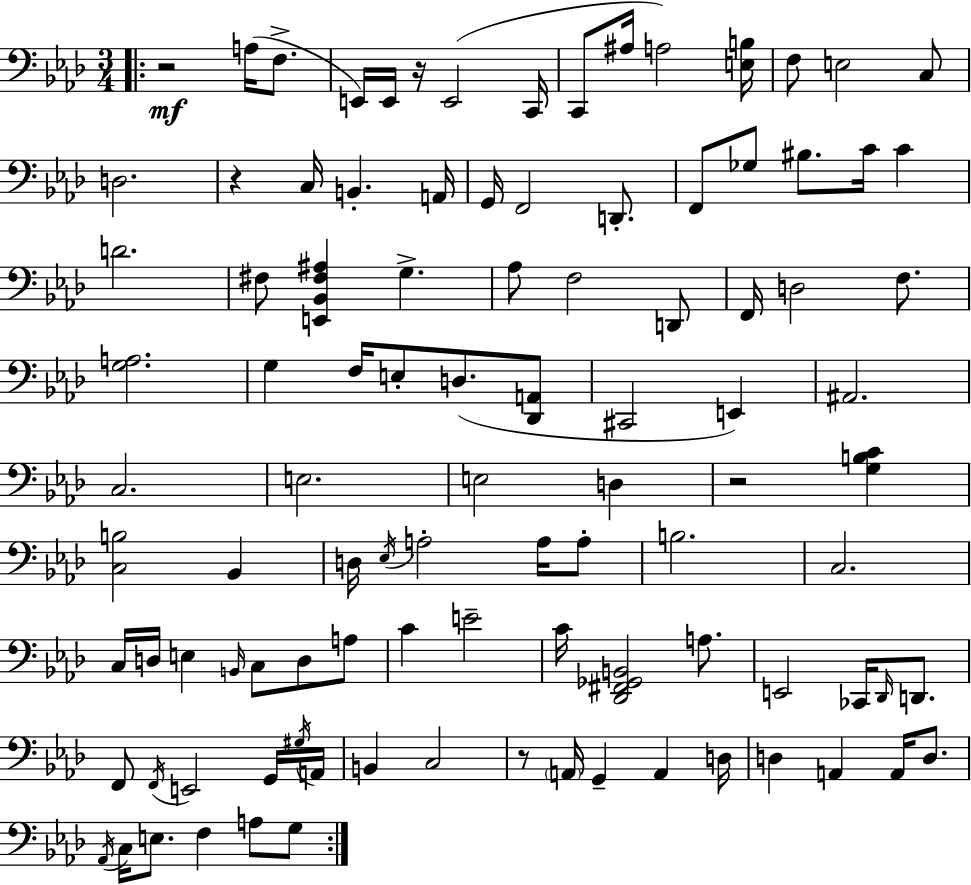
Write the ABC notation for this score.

X:1
T:
M:3/4
L:1/8
K:Ab clef=bass
|: !mf!z4 (=A,/2 !accent!F,3/2 | =E,,/2) =E,,/2 z/2 (=E,,4 C,,/2 | C,, ^A,/2 =A,4) [=E,=B,]/2 | F, =E,4 C, |
=D,6 | z2 C,/2 .=B,,3 =A,,/2 | G,,/2 F,,4 .=D,,3/2 | F,, _G, ^B,3/2 C/2 C2 |
=D6 | ^F, [=E,,B,,^F,^A,]2 !accent!G,3 | A, F,4 =D,, | F,,/2 =D,4 F,3/2 |
[G,=A,]6 | G,2 F,/2 .=E, (=D,3/2 [_D,,=A,,] | ^C,,4 =E,,2) | ^A,,6 |
C,6 | =E,6 | =E,4 =D,2 | z4 [G,=B,C]2 |
[C,=B,]4 _B,,2 | =D,/2 {/E,/2} .=A,4 =A,/2 .=A, | =B,6 | C,6 |
C,/2 =D,/2 =E,2 {=B,,/2} C, =D, =A, | C2 !tenuto!=E4 | C/2 [D,,^F,,_G,,=B,,]4 =A,3/2 | =E,,4 _C,,/2 {D,,/2} =D,,3/2 |
F,, {/F,,/2} =E,,4 G,,/2 {/^G,/2} =A,,/2 | =B,,2 C,4 | z =A,,/2 !tenuto!G,,2 =A,,2 =D,/2 | =D,2 =A,,2 =A,,/2 =D,3/2 |
{/A,,/2} C,/2 =E,3/2 F,2 =A, G, :|